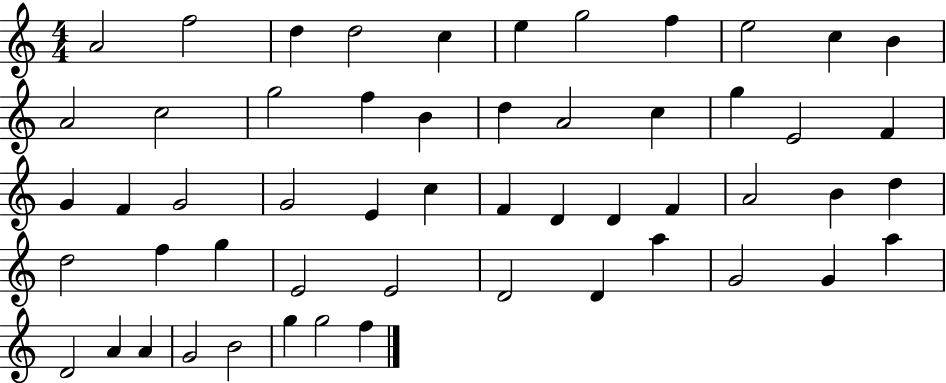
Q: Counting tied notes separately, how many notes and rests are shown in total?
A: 54